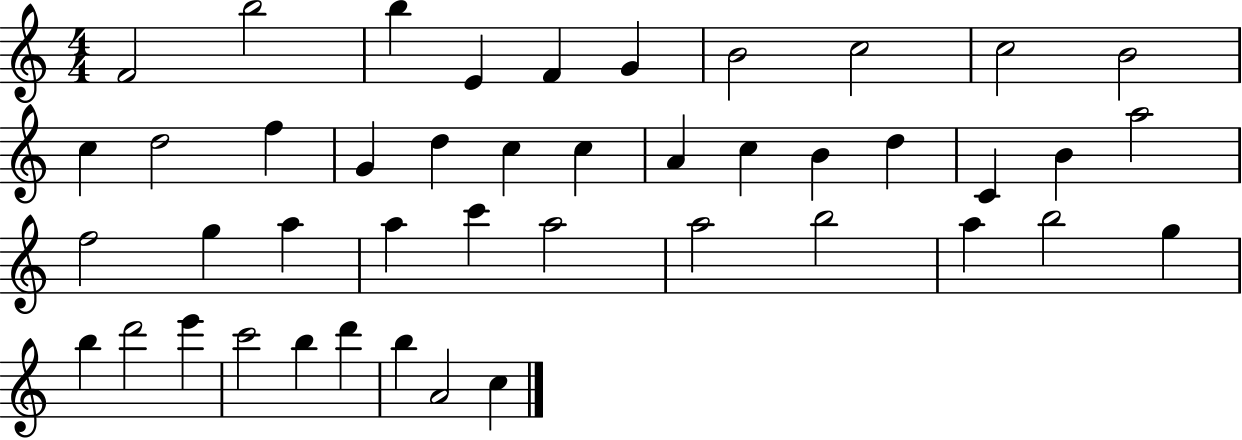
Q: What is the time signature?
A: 4/4